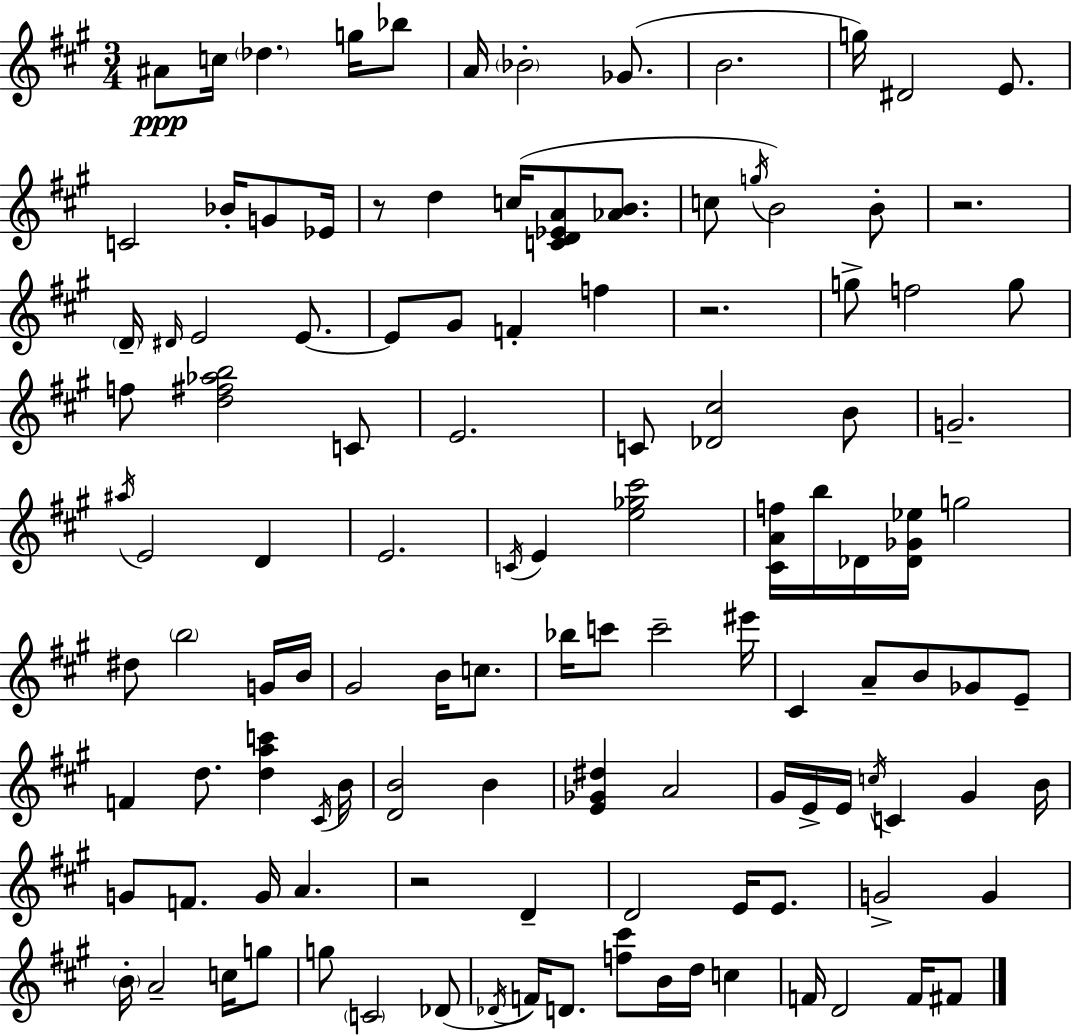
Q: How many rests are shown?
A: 4